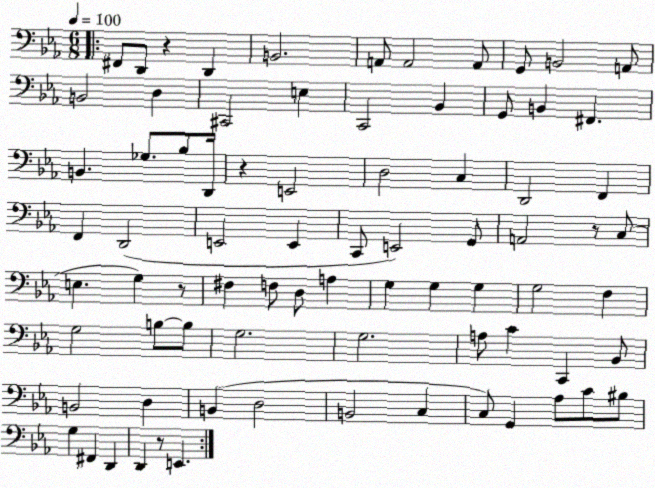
X:1
T:
M:6/8
L:1/8
Q:1/4=100
K:Eb clef=bass
|: ^F,, D,, z2 D,,2 | =B,,6 | =A,, =A,,4 =A,, | G,, =B,,4 =A,, |
=B,,4 D,2 | ^C,,4 =E,2 | C,,4 B,,2 | G,, =B,,2 ^F,,3 |
=B,,3 _G,3/2 _B, D,,/2 | z2 =E,,4 | D,4 C,2 | D,,4 F,,2 |
F,,2 (D,,4 | =E,,4 =E,,2 | C,, =E,,4) G,, | =A,,4 z (C, |
=E,3 G,2) z | ^F,2 =F, D, =A,2 | G,2 G,2 G,2 | G,4 F,2 |
G,4 =B,- =B, | G,6 | G,6 | =A, C2 C,,2 B,, |
=B,,4 D,2 | (=B,,2 D,4 | =B,,4 C,2 | C,) G,,2 A, C ^B, |
G,2 ^F,,2 D,,2 | D,,2 z =E,,3 :|